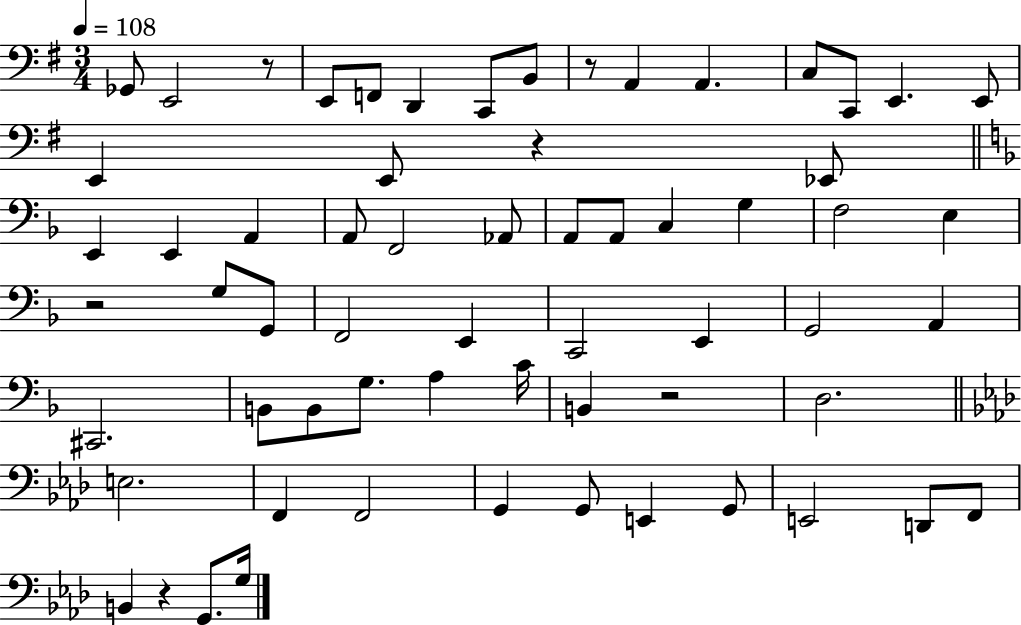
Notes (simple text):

Gb2/e E2/h R/e E2/e F2/e D2/q C2/e B2/e R/e A2/q A2/q. C3/e C2/e E2/q. E2/e E2/q E2/e R/q Eb2/e E2/q E2/q A2/q A2/e F2/h Ab2/e A2/e A2/e C3/q G3/q F3/h E3/q R/h G3/e G2/e F2/h E2/q C2/h E2/q G2/h A2/q C#2/h. B2/e B2/e G3/e. A3/q C4/s B2/q R/h D3/h. E3/h. F2/q F2/h G2/q G2/e E2/q G2/e E2/h D2/e F2/e B2/q R/q G2/e. G3/s